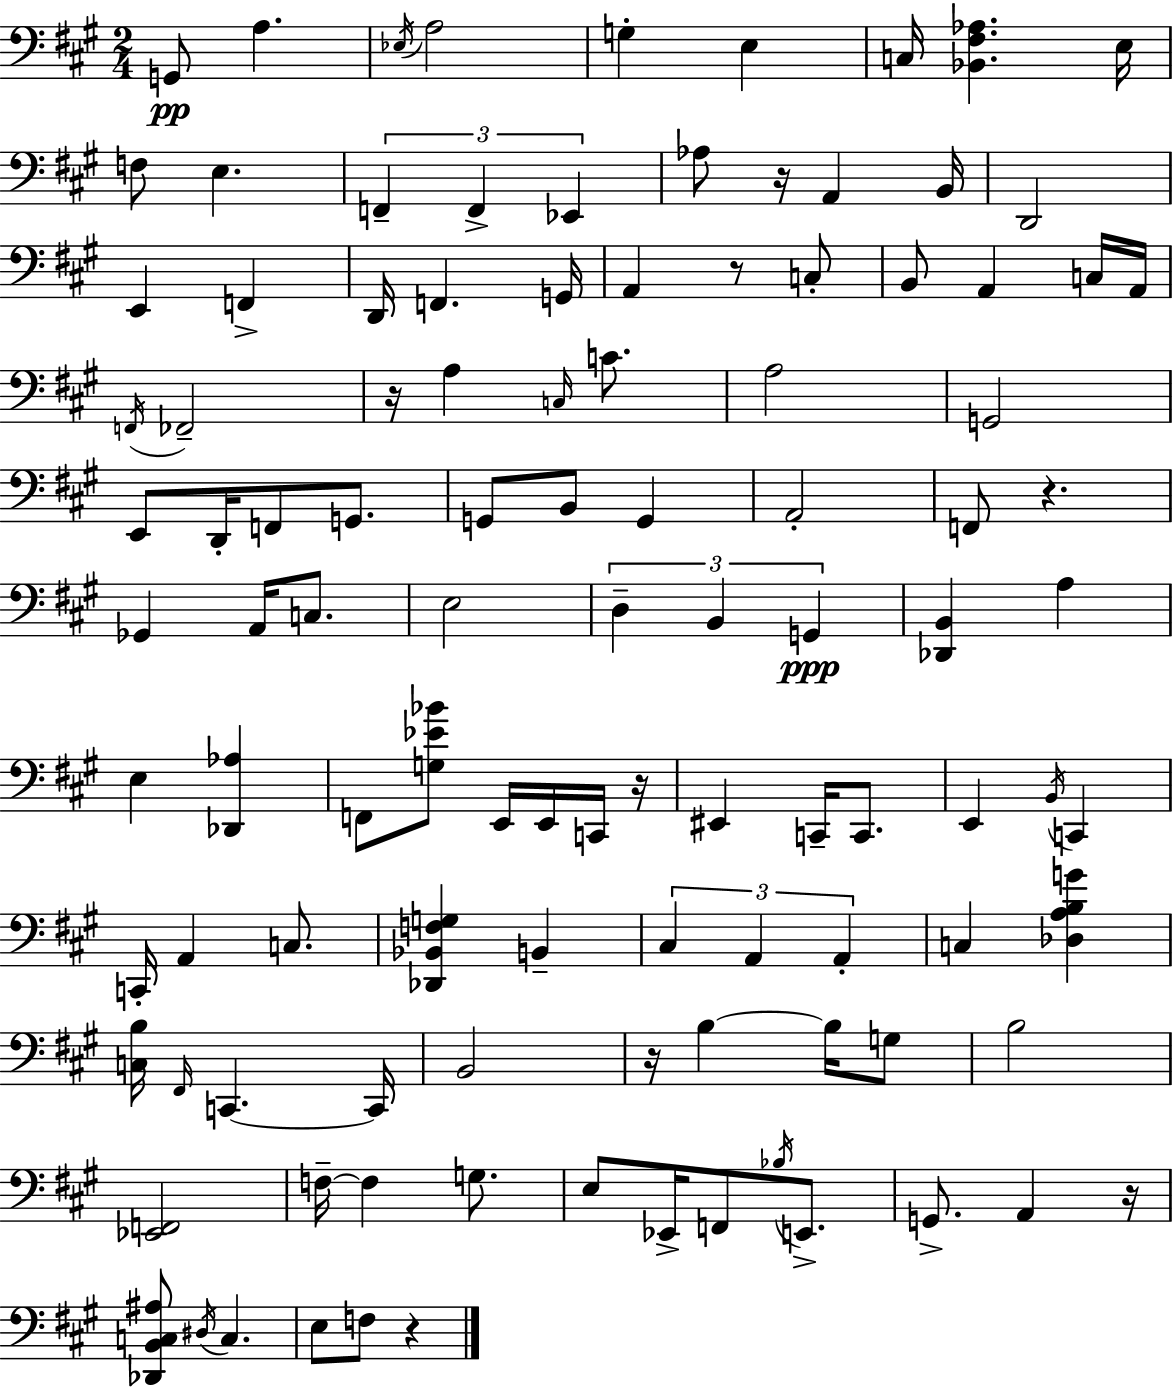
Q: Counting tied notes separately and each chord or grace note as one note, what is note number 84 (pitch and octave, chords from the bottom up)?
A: B3